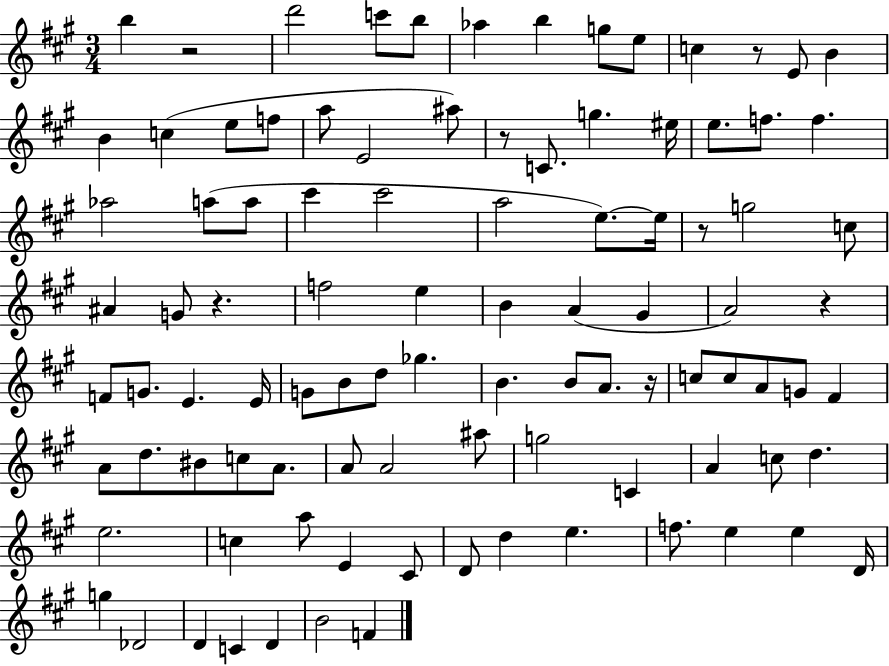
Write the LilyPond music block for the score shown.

{
  \clef treble
  \numericTimeSignature
  \time 3/4
  \key a \major
  b''4 r2 | d'''2 c'''8 b''8 | aes''4 b''4 g''8 e''8 | c''4 r8 e'8 b'4 | \break b'4 c''4( e''8 f''8 | a''8 e'2 ais''8) | r8 c'8. g''4. eis''16 | e''8. f''8. f''4. | \break aes''2 a''8( a''8 | cis'''4 cis'''2 | a''2 e''8.~) e''16 | r8 g''2 c''8 | \break ais'4 g'8 r4. | f''2 e''4 | b'4 a'4( gis'4 | a'2) r4 | \break f'8 g'8. e'4. e'16 | g'8 b'8 d''8 ges''4. | b'4. b'8 a'8. r16 | c''8 c''8 a'8 g'8 fis'4 | \break a'8 d''8. bis'8 c''8 a'8. | a'8 a'2 ais''8 | g''2 c'4 | a'4 c''8 d''4. | \break e''2. | c''4 a''8 e'4 cis'8 | d'8 d''4 e''4. | f''8. e''4 e''4 d'16 | \break g''4 des'2 | d'4 c'4 d'4 | b'2 f'4 | \bar "|."
}